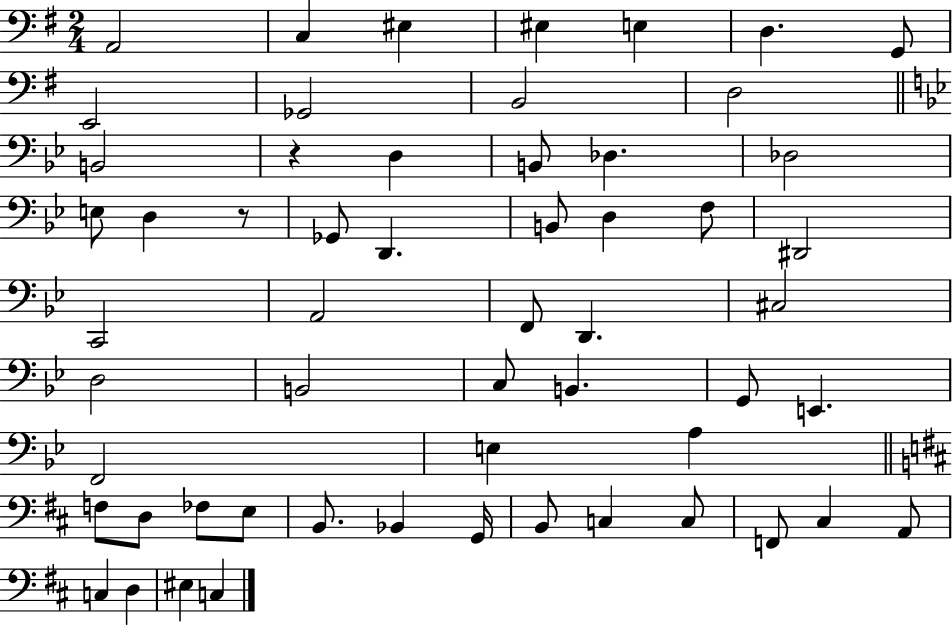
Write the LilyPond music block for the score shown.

{
  \clef bass
  \numericTimeSignature
  \time 2/4
  \key g \major
  a,2 | c4 eis4 | eis4 e4 | d4. g,8 | \break e,2 | ges,2 | b,2 | d2 | \break \bar "||" \break \key g \minor b,2 | r4 d4 | b,8 des4. | des2 | \break e8 d4 r8 | ges,8 d,4. | b,8 d4 f8 | dis,2 | \break c,2 | a,2 | f,8 d,4. | cis2 | \break d2 | b,2 | c8 b,4. | g,8 e,4. | \break f,2 | e4 a4 | \bar "||" \break \key d \major f8 d8 fes8 e8 | b,8. bes,4 g,16 | b,8 c4 c8 | f,8 cis4 a,8 | \break c4 d4 | eis4 c4 | \bar "|."
}